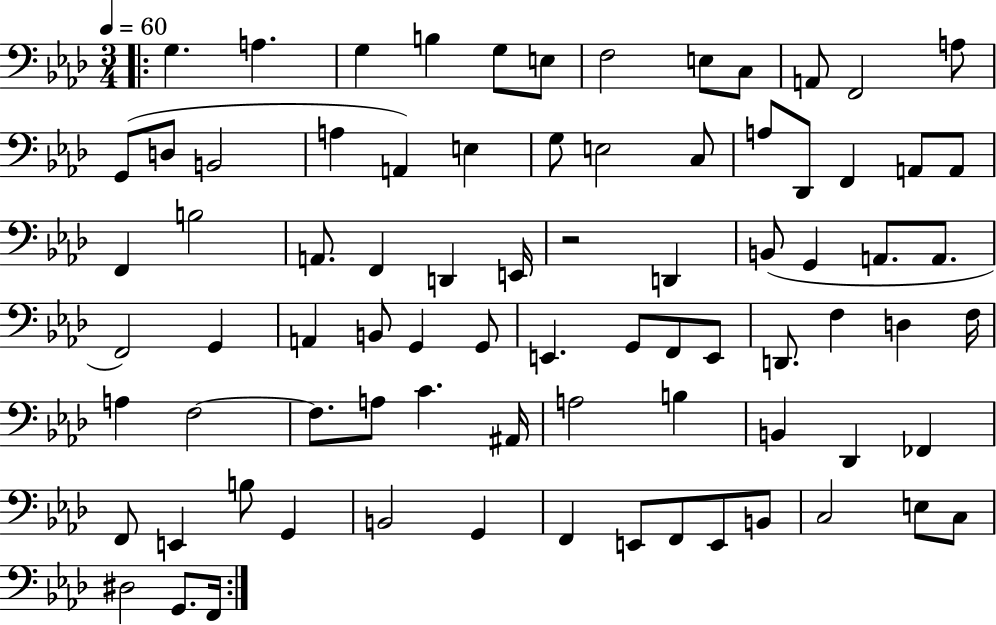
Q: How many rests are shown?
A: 1